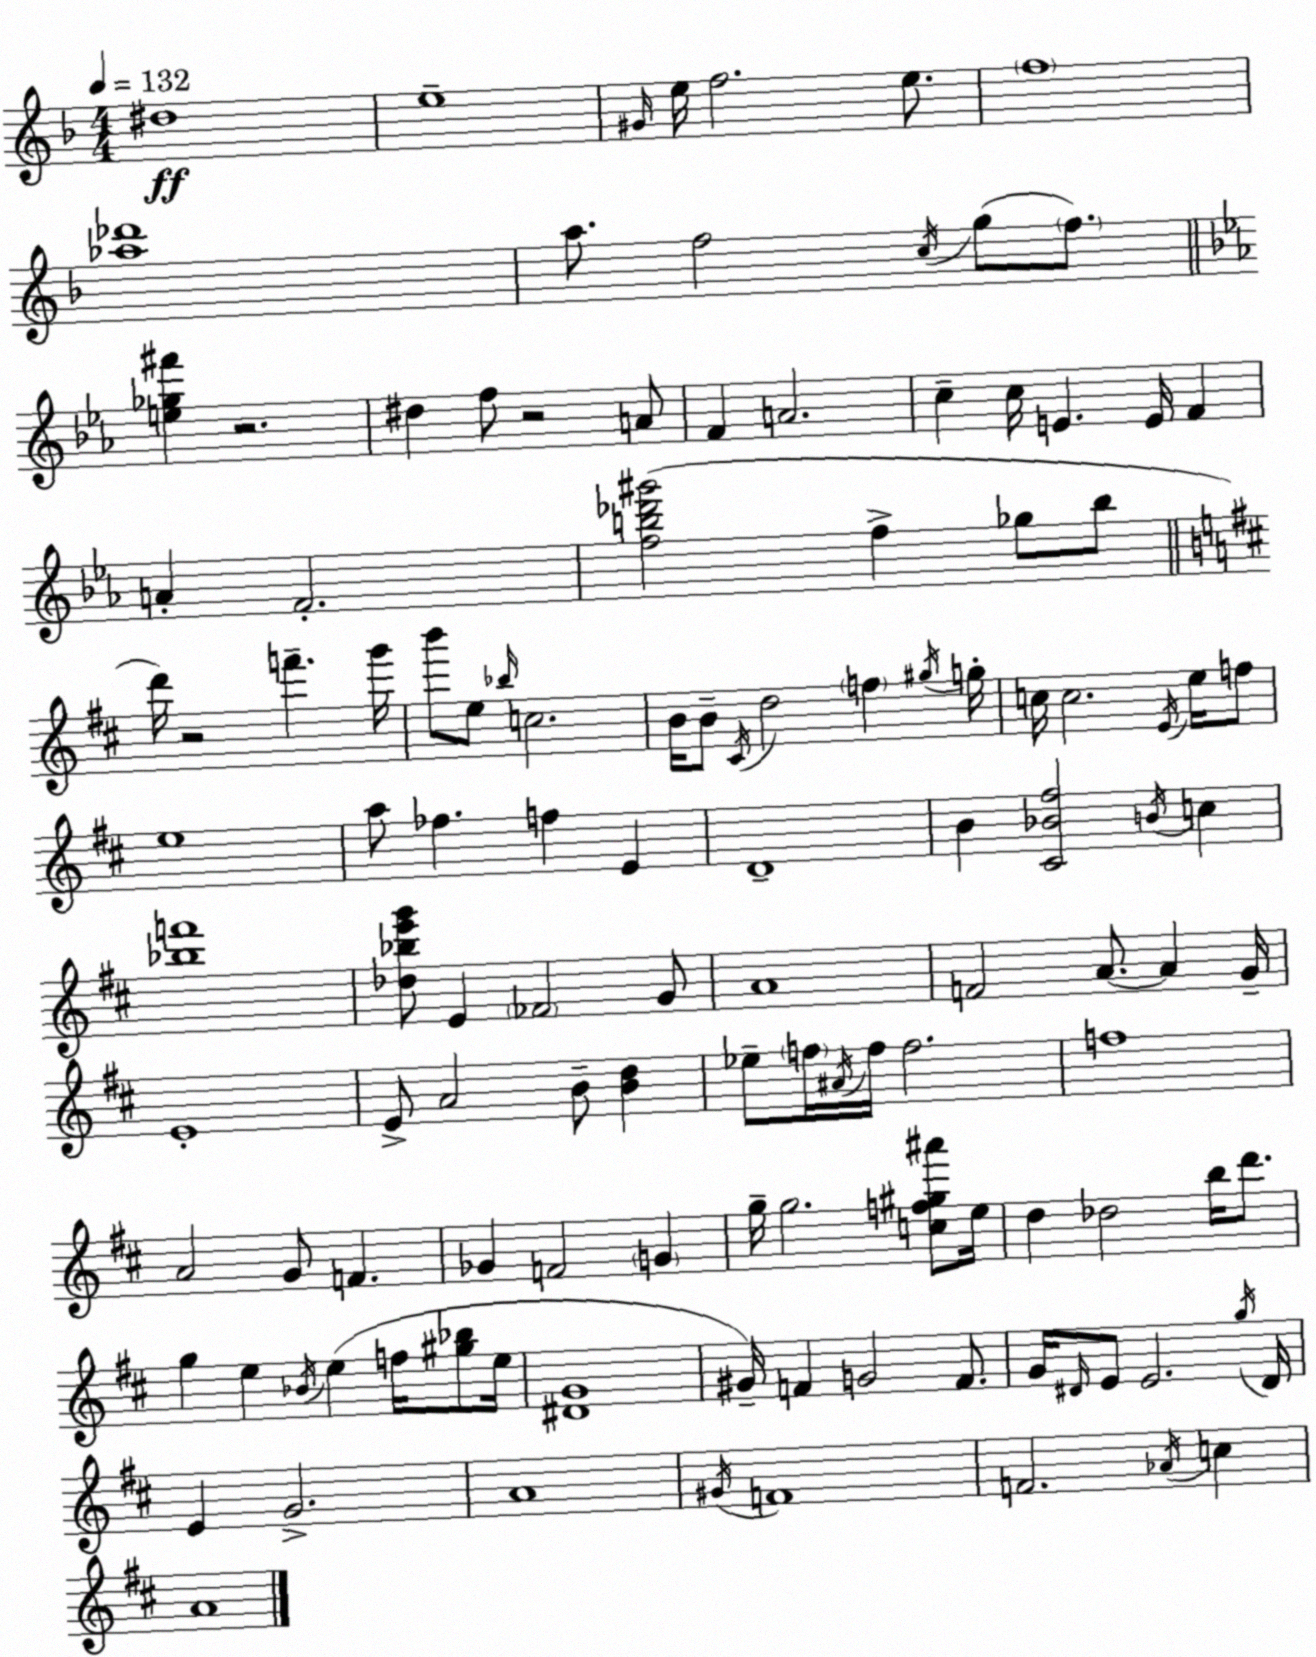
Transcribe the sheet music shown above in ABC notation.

X:1
T:
M:4/4
L:1/8
Q:1/4=132
K:Dm
!ff!^d8 | !tenuto!e8 | {^G/2} e/2 f6 e3/2 | f8 |
[_a_d']8 | a3/2 f4 {/c/2} (g f3/2) ||
K:Eb
[=e_g^f']2 z6 | ^d2 f z4 =A | F2 =A6 | !tenuto!c2 c/2 =E3 =E/2 F2 |
.=A2 .F6 | ([f=b_d'^g']4 !accent!f2 _g =b ||
K:D
d'/2) z4 !tenuto!=f'3 g'/2 | b' e {_b/2} =c6 | B/2 !tenuto!B {/C/2} d4 =f2 {/^g/2} .=g/2 | =c/2 =c6 {/E/2} e/2 =f |
e8 | a _f3 =f2 E2 | !tenuto!D8 | B2 [C_Bf]4 {/=B/2} =c2 |
[_b=f']8 | [_d_be'g'] E2 _F4 G | A8 | =F4 A3/2- A2 !tenuto!G/2 |
.E8 | !accent!E A4 !tenuto!B [Bd]2 | !tenuto!_e =f/2 {/^A/2} =f/2 =f6 | =f8 |
A4 G =F3 | _G2 =F4 =G2 | !tenuto!g/2 g6 [=c=f^g^a'] e/2 | d2 _d4 b/2 =d'3/2 |
g2 e2 {/_B/2} (e2 =f/2 [^g_b] e/2 | [^DG]8 | !tenuto!^G/2) =F2 =G4 =F3/2 | G/2 {^D/2} E E6 {/g/2} ^D/2 |
E2 !accent!G6 | A8 | {/^G/2} =F8 | =F6 {/_A/2} =c2 |
A8 |]